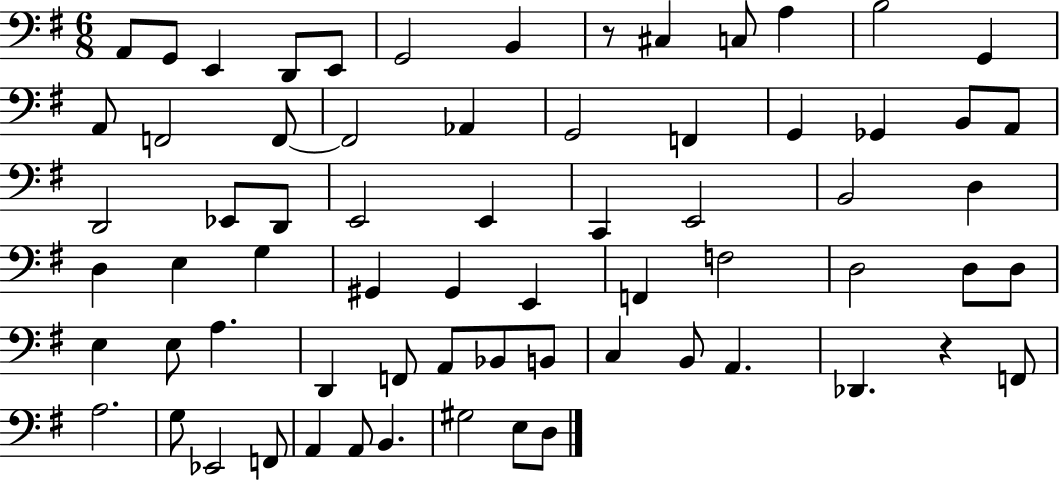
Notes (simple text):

A2/e G2/e E2/q D2/e E2/e G2/h B2/q R/e C#3/q C3/e A3/q B3/h G2/q A2/e F2/h F2/e F2/h Ab2/q G2/h F2/q G2/q Gb2/q B2/e A2/e D2/h Eb2/e D2/e E2/h E2/q C2/q E2/h B2/h D3/q D3/q E3/q G3/q G#2/q G#2/q E2/q F2/q F3/h D3/h D3/e D3/e E3/q E3/e A3/q. D2/q F2/e A2/e Bb2/e B2/e C3/q B2/e A2/q. Db2/q. R/q F2/e A3/h. G3/e Eb2/h F2/e A2/q A2/e B2/q. G#3/h E3/e D3/e